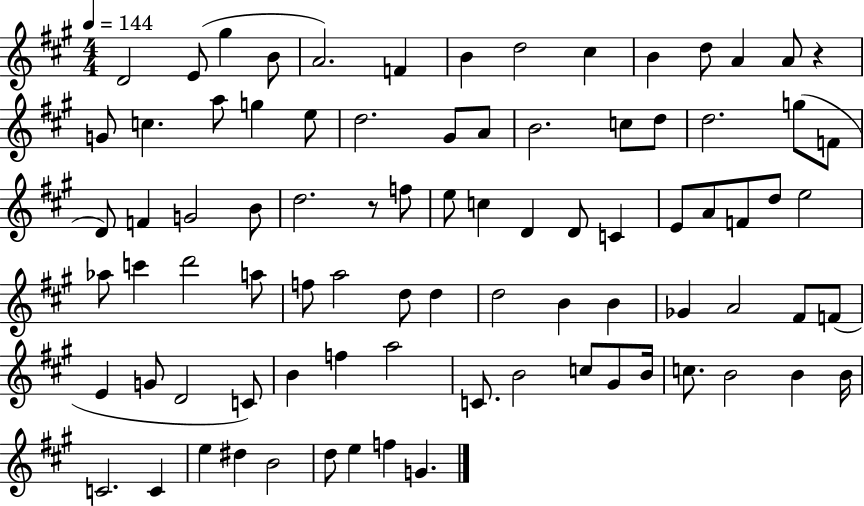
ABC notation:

X:1
T:
M:4/4
L:1/8
Q:1/4=144
K:A
D4 (E g2 B | A6) =F2 | B2 d4 c2 | B2 d A2 A z2 |
=G =c3 a =g2 e | d6 G A | B6 =c d | d6 (=g =F |
D) =F2 =G4 B | d6 z =f | e =c2 D2 D =C2 | E A =F d e4 |
_a =c'2 d'4 =a | =f a4 d d2 | d4 B2 B2 | _G2 A4 F (=F |
E2 =G D4 =C) | B2 =f2 a4 | =C3/2 B4 =c G B/2 | =c3/2 B4 B2 B/2 |
=C6 =C2 | e2 ^d2 B4 | d e2 =f2 =G3 |]